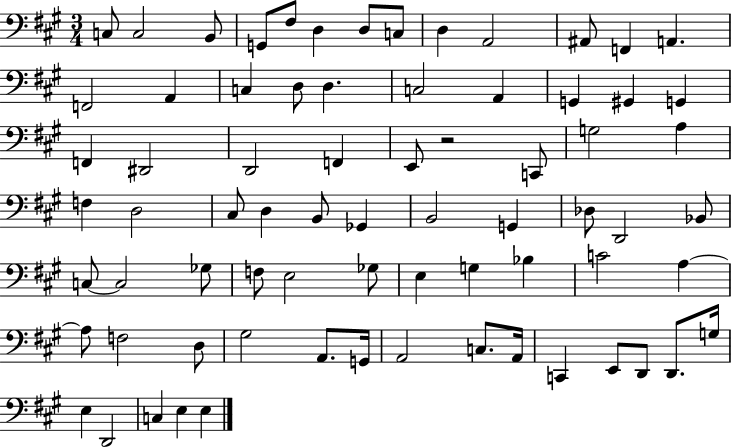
C3/e C3/h B2/e G2/e F#3/e D3/q D3/e C3/e D3/q A2/h A#2/e F2/q A2/q. F2/h A2/q C3/q D3/e D3/q. C3/h A2/q G2/q G#2/q G2/q F2/q D#2/h D2/h F2/q E2/e R/h C2/e G3/h A3/q F3/q D3/h C#3/e D3/q B2/e Gb2/q B2/h G2/q Db3/e D2/h Bb2/e C3/e C3/h Gb3/e F3/e E3/h Gb3/e E3/q G3/q Bb3/q C4/h A3/q A3/e F3/h D3/e G#3/h A2/e. G2/s A2/h C3/e. A2/s C2/q E2/e D2/e D2/e. G3/s E3/q D2/h C3/q E3/q E3/q